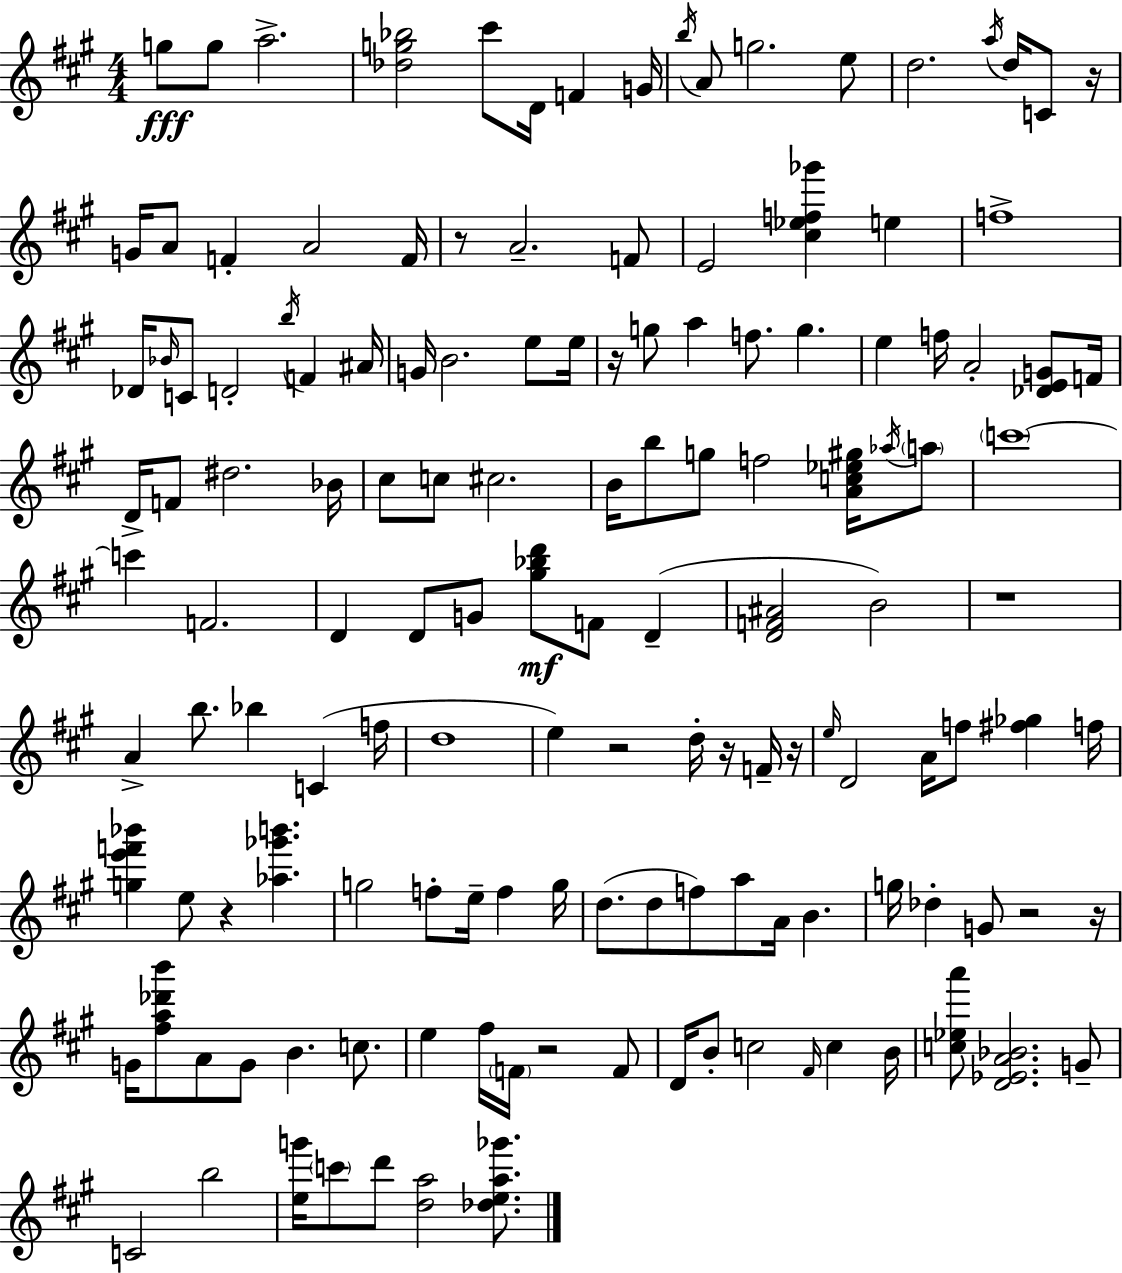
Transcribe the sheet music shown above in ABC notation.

X:1
T:
M:4/4
L:1/8
K:A
!fff!=g =g !accent!a6 | [_d=g_b]4 c' =D/2 =F2 =G/2 | {/b/2} A =g6 e | d6 {/a/2} d/2 =C z/2 |
=G/2 A .=F2 A4 =F/2 | z !tenuto!A6 =F | E4 [c_e=f_g']2 =e2 | !accent!=f8 |
_D/2 {_B/2} =C .=D4 {/=b/2} =F2 ^A/2 | =G/2 B6 e e/2 | z/2 =g a2 =f3/2 =g3 | e2 =f/2 .A4 [_DE=G] =F/2 |
!accent!D/2 =F ^d6 _B/2 | c =c ^c6 | B/2 b =g =f4 [A=c_e^g]/2 {/_a/2} =a | =c'8- |
=c'2 =F6 | D2 D =G !mf![^g_bd'] =F (!tenuto!D2 | [D=F^A]4 B4) | z8 |
!accent!A2 b3/2 _b2 (=C2 =f/2 | d8 | e2) z4 .d/2 z/2 !tenuto!=F/2 z/2 | {e/2} D4 A/2 =f [^f_g]2 =f/2 |
[=ge'=f'_b']2 e z2 [_a_g'=b']3 | =g4 .=f !tenuto!e/2 =f2 =g/2 | (d3/2 d =f) a A/2 B3 | =g/2 ._d2 =G z4 z/2 |
=G/2 [fa_d'b'] A =G B3 =c3/2 | e2 f/2 =F/2 z4 =F | D/2 .B =c4 {F/2} =c2 B/2 | [=c_ea'] [D_EA_B]6 !tenuto!=G |
=C4 b4 | [e=g']/2 =c' d' [da]4 [_dea_g']3/2 |]